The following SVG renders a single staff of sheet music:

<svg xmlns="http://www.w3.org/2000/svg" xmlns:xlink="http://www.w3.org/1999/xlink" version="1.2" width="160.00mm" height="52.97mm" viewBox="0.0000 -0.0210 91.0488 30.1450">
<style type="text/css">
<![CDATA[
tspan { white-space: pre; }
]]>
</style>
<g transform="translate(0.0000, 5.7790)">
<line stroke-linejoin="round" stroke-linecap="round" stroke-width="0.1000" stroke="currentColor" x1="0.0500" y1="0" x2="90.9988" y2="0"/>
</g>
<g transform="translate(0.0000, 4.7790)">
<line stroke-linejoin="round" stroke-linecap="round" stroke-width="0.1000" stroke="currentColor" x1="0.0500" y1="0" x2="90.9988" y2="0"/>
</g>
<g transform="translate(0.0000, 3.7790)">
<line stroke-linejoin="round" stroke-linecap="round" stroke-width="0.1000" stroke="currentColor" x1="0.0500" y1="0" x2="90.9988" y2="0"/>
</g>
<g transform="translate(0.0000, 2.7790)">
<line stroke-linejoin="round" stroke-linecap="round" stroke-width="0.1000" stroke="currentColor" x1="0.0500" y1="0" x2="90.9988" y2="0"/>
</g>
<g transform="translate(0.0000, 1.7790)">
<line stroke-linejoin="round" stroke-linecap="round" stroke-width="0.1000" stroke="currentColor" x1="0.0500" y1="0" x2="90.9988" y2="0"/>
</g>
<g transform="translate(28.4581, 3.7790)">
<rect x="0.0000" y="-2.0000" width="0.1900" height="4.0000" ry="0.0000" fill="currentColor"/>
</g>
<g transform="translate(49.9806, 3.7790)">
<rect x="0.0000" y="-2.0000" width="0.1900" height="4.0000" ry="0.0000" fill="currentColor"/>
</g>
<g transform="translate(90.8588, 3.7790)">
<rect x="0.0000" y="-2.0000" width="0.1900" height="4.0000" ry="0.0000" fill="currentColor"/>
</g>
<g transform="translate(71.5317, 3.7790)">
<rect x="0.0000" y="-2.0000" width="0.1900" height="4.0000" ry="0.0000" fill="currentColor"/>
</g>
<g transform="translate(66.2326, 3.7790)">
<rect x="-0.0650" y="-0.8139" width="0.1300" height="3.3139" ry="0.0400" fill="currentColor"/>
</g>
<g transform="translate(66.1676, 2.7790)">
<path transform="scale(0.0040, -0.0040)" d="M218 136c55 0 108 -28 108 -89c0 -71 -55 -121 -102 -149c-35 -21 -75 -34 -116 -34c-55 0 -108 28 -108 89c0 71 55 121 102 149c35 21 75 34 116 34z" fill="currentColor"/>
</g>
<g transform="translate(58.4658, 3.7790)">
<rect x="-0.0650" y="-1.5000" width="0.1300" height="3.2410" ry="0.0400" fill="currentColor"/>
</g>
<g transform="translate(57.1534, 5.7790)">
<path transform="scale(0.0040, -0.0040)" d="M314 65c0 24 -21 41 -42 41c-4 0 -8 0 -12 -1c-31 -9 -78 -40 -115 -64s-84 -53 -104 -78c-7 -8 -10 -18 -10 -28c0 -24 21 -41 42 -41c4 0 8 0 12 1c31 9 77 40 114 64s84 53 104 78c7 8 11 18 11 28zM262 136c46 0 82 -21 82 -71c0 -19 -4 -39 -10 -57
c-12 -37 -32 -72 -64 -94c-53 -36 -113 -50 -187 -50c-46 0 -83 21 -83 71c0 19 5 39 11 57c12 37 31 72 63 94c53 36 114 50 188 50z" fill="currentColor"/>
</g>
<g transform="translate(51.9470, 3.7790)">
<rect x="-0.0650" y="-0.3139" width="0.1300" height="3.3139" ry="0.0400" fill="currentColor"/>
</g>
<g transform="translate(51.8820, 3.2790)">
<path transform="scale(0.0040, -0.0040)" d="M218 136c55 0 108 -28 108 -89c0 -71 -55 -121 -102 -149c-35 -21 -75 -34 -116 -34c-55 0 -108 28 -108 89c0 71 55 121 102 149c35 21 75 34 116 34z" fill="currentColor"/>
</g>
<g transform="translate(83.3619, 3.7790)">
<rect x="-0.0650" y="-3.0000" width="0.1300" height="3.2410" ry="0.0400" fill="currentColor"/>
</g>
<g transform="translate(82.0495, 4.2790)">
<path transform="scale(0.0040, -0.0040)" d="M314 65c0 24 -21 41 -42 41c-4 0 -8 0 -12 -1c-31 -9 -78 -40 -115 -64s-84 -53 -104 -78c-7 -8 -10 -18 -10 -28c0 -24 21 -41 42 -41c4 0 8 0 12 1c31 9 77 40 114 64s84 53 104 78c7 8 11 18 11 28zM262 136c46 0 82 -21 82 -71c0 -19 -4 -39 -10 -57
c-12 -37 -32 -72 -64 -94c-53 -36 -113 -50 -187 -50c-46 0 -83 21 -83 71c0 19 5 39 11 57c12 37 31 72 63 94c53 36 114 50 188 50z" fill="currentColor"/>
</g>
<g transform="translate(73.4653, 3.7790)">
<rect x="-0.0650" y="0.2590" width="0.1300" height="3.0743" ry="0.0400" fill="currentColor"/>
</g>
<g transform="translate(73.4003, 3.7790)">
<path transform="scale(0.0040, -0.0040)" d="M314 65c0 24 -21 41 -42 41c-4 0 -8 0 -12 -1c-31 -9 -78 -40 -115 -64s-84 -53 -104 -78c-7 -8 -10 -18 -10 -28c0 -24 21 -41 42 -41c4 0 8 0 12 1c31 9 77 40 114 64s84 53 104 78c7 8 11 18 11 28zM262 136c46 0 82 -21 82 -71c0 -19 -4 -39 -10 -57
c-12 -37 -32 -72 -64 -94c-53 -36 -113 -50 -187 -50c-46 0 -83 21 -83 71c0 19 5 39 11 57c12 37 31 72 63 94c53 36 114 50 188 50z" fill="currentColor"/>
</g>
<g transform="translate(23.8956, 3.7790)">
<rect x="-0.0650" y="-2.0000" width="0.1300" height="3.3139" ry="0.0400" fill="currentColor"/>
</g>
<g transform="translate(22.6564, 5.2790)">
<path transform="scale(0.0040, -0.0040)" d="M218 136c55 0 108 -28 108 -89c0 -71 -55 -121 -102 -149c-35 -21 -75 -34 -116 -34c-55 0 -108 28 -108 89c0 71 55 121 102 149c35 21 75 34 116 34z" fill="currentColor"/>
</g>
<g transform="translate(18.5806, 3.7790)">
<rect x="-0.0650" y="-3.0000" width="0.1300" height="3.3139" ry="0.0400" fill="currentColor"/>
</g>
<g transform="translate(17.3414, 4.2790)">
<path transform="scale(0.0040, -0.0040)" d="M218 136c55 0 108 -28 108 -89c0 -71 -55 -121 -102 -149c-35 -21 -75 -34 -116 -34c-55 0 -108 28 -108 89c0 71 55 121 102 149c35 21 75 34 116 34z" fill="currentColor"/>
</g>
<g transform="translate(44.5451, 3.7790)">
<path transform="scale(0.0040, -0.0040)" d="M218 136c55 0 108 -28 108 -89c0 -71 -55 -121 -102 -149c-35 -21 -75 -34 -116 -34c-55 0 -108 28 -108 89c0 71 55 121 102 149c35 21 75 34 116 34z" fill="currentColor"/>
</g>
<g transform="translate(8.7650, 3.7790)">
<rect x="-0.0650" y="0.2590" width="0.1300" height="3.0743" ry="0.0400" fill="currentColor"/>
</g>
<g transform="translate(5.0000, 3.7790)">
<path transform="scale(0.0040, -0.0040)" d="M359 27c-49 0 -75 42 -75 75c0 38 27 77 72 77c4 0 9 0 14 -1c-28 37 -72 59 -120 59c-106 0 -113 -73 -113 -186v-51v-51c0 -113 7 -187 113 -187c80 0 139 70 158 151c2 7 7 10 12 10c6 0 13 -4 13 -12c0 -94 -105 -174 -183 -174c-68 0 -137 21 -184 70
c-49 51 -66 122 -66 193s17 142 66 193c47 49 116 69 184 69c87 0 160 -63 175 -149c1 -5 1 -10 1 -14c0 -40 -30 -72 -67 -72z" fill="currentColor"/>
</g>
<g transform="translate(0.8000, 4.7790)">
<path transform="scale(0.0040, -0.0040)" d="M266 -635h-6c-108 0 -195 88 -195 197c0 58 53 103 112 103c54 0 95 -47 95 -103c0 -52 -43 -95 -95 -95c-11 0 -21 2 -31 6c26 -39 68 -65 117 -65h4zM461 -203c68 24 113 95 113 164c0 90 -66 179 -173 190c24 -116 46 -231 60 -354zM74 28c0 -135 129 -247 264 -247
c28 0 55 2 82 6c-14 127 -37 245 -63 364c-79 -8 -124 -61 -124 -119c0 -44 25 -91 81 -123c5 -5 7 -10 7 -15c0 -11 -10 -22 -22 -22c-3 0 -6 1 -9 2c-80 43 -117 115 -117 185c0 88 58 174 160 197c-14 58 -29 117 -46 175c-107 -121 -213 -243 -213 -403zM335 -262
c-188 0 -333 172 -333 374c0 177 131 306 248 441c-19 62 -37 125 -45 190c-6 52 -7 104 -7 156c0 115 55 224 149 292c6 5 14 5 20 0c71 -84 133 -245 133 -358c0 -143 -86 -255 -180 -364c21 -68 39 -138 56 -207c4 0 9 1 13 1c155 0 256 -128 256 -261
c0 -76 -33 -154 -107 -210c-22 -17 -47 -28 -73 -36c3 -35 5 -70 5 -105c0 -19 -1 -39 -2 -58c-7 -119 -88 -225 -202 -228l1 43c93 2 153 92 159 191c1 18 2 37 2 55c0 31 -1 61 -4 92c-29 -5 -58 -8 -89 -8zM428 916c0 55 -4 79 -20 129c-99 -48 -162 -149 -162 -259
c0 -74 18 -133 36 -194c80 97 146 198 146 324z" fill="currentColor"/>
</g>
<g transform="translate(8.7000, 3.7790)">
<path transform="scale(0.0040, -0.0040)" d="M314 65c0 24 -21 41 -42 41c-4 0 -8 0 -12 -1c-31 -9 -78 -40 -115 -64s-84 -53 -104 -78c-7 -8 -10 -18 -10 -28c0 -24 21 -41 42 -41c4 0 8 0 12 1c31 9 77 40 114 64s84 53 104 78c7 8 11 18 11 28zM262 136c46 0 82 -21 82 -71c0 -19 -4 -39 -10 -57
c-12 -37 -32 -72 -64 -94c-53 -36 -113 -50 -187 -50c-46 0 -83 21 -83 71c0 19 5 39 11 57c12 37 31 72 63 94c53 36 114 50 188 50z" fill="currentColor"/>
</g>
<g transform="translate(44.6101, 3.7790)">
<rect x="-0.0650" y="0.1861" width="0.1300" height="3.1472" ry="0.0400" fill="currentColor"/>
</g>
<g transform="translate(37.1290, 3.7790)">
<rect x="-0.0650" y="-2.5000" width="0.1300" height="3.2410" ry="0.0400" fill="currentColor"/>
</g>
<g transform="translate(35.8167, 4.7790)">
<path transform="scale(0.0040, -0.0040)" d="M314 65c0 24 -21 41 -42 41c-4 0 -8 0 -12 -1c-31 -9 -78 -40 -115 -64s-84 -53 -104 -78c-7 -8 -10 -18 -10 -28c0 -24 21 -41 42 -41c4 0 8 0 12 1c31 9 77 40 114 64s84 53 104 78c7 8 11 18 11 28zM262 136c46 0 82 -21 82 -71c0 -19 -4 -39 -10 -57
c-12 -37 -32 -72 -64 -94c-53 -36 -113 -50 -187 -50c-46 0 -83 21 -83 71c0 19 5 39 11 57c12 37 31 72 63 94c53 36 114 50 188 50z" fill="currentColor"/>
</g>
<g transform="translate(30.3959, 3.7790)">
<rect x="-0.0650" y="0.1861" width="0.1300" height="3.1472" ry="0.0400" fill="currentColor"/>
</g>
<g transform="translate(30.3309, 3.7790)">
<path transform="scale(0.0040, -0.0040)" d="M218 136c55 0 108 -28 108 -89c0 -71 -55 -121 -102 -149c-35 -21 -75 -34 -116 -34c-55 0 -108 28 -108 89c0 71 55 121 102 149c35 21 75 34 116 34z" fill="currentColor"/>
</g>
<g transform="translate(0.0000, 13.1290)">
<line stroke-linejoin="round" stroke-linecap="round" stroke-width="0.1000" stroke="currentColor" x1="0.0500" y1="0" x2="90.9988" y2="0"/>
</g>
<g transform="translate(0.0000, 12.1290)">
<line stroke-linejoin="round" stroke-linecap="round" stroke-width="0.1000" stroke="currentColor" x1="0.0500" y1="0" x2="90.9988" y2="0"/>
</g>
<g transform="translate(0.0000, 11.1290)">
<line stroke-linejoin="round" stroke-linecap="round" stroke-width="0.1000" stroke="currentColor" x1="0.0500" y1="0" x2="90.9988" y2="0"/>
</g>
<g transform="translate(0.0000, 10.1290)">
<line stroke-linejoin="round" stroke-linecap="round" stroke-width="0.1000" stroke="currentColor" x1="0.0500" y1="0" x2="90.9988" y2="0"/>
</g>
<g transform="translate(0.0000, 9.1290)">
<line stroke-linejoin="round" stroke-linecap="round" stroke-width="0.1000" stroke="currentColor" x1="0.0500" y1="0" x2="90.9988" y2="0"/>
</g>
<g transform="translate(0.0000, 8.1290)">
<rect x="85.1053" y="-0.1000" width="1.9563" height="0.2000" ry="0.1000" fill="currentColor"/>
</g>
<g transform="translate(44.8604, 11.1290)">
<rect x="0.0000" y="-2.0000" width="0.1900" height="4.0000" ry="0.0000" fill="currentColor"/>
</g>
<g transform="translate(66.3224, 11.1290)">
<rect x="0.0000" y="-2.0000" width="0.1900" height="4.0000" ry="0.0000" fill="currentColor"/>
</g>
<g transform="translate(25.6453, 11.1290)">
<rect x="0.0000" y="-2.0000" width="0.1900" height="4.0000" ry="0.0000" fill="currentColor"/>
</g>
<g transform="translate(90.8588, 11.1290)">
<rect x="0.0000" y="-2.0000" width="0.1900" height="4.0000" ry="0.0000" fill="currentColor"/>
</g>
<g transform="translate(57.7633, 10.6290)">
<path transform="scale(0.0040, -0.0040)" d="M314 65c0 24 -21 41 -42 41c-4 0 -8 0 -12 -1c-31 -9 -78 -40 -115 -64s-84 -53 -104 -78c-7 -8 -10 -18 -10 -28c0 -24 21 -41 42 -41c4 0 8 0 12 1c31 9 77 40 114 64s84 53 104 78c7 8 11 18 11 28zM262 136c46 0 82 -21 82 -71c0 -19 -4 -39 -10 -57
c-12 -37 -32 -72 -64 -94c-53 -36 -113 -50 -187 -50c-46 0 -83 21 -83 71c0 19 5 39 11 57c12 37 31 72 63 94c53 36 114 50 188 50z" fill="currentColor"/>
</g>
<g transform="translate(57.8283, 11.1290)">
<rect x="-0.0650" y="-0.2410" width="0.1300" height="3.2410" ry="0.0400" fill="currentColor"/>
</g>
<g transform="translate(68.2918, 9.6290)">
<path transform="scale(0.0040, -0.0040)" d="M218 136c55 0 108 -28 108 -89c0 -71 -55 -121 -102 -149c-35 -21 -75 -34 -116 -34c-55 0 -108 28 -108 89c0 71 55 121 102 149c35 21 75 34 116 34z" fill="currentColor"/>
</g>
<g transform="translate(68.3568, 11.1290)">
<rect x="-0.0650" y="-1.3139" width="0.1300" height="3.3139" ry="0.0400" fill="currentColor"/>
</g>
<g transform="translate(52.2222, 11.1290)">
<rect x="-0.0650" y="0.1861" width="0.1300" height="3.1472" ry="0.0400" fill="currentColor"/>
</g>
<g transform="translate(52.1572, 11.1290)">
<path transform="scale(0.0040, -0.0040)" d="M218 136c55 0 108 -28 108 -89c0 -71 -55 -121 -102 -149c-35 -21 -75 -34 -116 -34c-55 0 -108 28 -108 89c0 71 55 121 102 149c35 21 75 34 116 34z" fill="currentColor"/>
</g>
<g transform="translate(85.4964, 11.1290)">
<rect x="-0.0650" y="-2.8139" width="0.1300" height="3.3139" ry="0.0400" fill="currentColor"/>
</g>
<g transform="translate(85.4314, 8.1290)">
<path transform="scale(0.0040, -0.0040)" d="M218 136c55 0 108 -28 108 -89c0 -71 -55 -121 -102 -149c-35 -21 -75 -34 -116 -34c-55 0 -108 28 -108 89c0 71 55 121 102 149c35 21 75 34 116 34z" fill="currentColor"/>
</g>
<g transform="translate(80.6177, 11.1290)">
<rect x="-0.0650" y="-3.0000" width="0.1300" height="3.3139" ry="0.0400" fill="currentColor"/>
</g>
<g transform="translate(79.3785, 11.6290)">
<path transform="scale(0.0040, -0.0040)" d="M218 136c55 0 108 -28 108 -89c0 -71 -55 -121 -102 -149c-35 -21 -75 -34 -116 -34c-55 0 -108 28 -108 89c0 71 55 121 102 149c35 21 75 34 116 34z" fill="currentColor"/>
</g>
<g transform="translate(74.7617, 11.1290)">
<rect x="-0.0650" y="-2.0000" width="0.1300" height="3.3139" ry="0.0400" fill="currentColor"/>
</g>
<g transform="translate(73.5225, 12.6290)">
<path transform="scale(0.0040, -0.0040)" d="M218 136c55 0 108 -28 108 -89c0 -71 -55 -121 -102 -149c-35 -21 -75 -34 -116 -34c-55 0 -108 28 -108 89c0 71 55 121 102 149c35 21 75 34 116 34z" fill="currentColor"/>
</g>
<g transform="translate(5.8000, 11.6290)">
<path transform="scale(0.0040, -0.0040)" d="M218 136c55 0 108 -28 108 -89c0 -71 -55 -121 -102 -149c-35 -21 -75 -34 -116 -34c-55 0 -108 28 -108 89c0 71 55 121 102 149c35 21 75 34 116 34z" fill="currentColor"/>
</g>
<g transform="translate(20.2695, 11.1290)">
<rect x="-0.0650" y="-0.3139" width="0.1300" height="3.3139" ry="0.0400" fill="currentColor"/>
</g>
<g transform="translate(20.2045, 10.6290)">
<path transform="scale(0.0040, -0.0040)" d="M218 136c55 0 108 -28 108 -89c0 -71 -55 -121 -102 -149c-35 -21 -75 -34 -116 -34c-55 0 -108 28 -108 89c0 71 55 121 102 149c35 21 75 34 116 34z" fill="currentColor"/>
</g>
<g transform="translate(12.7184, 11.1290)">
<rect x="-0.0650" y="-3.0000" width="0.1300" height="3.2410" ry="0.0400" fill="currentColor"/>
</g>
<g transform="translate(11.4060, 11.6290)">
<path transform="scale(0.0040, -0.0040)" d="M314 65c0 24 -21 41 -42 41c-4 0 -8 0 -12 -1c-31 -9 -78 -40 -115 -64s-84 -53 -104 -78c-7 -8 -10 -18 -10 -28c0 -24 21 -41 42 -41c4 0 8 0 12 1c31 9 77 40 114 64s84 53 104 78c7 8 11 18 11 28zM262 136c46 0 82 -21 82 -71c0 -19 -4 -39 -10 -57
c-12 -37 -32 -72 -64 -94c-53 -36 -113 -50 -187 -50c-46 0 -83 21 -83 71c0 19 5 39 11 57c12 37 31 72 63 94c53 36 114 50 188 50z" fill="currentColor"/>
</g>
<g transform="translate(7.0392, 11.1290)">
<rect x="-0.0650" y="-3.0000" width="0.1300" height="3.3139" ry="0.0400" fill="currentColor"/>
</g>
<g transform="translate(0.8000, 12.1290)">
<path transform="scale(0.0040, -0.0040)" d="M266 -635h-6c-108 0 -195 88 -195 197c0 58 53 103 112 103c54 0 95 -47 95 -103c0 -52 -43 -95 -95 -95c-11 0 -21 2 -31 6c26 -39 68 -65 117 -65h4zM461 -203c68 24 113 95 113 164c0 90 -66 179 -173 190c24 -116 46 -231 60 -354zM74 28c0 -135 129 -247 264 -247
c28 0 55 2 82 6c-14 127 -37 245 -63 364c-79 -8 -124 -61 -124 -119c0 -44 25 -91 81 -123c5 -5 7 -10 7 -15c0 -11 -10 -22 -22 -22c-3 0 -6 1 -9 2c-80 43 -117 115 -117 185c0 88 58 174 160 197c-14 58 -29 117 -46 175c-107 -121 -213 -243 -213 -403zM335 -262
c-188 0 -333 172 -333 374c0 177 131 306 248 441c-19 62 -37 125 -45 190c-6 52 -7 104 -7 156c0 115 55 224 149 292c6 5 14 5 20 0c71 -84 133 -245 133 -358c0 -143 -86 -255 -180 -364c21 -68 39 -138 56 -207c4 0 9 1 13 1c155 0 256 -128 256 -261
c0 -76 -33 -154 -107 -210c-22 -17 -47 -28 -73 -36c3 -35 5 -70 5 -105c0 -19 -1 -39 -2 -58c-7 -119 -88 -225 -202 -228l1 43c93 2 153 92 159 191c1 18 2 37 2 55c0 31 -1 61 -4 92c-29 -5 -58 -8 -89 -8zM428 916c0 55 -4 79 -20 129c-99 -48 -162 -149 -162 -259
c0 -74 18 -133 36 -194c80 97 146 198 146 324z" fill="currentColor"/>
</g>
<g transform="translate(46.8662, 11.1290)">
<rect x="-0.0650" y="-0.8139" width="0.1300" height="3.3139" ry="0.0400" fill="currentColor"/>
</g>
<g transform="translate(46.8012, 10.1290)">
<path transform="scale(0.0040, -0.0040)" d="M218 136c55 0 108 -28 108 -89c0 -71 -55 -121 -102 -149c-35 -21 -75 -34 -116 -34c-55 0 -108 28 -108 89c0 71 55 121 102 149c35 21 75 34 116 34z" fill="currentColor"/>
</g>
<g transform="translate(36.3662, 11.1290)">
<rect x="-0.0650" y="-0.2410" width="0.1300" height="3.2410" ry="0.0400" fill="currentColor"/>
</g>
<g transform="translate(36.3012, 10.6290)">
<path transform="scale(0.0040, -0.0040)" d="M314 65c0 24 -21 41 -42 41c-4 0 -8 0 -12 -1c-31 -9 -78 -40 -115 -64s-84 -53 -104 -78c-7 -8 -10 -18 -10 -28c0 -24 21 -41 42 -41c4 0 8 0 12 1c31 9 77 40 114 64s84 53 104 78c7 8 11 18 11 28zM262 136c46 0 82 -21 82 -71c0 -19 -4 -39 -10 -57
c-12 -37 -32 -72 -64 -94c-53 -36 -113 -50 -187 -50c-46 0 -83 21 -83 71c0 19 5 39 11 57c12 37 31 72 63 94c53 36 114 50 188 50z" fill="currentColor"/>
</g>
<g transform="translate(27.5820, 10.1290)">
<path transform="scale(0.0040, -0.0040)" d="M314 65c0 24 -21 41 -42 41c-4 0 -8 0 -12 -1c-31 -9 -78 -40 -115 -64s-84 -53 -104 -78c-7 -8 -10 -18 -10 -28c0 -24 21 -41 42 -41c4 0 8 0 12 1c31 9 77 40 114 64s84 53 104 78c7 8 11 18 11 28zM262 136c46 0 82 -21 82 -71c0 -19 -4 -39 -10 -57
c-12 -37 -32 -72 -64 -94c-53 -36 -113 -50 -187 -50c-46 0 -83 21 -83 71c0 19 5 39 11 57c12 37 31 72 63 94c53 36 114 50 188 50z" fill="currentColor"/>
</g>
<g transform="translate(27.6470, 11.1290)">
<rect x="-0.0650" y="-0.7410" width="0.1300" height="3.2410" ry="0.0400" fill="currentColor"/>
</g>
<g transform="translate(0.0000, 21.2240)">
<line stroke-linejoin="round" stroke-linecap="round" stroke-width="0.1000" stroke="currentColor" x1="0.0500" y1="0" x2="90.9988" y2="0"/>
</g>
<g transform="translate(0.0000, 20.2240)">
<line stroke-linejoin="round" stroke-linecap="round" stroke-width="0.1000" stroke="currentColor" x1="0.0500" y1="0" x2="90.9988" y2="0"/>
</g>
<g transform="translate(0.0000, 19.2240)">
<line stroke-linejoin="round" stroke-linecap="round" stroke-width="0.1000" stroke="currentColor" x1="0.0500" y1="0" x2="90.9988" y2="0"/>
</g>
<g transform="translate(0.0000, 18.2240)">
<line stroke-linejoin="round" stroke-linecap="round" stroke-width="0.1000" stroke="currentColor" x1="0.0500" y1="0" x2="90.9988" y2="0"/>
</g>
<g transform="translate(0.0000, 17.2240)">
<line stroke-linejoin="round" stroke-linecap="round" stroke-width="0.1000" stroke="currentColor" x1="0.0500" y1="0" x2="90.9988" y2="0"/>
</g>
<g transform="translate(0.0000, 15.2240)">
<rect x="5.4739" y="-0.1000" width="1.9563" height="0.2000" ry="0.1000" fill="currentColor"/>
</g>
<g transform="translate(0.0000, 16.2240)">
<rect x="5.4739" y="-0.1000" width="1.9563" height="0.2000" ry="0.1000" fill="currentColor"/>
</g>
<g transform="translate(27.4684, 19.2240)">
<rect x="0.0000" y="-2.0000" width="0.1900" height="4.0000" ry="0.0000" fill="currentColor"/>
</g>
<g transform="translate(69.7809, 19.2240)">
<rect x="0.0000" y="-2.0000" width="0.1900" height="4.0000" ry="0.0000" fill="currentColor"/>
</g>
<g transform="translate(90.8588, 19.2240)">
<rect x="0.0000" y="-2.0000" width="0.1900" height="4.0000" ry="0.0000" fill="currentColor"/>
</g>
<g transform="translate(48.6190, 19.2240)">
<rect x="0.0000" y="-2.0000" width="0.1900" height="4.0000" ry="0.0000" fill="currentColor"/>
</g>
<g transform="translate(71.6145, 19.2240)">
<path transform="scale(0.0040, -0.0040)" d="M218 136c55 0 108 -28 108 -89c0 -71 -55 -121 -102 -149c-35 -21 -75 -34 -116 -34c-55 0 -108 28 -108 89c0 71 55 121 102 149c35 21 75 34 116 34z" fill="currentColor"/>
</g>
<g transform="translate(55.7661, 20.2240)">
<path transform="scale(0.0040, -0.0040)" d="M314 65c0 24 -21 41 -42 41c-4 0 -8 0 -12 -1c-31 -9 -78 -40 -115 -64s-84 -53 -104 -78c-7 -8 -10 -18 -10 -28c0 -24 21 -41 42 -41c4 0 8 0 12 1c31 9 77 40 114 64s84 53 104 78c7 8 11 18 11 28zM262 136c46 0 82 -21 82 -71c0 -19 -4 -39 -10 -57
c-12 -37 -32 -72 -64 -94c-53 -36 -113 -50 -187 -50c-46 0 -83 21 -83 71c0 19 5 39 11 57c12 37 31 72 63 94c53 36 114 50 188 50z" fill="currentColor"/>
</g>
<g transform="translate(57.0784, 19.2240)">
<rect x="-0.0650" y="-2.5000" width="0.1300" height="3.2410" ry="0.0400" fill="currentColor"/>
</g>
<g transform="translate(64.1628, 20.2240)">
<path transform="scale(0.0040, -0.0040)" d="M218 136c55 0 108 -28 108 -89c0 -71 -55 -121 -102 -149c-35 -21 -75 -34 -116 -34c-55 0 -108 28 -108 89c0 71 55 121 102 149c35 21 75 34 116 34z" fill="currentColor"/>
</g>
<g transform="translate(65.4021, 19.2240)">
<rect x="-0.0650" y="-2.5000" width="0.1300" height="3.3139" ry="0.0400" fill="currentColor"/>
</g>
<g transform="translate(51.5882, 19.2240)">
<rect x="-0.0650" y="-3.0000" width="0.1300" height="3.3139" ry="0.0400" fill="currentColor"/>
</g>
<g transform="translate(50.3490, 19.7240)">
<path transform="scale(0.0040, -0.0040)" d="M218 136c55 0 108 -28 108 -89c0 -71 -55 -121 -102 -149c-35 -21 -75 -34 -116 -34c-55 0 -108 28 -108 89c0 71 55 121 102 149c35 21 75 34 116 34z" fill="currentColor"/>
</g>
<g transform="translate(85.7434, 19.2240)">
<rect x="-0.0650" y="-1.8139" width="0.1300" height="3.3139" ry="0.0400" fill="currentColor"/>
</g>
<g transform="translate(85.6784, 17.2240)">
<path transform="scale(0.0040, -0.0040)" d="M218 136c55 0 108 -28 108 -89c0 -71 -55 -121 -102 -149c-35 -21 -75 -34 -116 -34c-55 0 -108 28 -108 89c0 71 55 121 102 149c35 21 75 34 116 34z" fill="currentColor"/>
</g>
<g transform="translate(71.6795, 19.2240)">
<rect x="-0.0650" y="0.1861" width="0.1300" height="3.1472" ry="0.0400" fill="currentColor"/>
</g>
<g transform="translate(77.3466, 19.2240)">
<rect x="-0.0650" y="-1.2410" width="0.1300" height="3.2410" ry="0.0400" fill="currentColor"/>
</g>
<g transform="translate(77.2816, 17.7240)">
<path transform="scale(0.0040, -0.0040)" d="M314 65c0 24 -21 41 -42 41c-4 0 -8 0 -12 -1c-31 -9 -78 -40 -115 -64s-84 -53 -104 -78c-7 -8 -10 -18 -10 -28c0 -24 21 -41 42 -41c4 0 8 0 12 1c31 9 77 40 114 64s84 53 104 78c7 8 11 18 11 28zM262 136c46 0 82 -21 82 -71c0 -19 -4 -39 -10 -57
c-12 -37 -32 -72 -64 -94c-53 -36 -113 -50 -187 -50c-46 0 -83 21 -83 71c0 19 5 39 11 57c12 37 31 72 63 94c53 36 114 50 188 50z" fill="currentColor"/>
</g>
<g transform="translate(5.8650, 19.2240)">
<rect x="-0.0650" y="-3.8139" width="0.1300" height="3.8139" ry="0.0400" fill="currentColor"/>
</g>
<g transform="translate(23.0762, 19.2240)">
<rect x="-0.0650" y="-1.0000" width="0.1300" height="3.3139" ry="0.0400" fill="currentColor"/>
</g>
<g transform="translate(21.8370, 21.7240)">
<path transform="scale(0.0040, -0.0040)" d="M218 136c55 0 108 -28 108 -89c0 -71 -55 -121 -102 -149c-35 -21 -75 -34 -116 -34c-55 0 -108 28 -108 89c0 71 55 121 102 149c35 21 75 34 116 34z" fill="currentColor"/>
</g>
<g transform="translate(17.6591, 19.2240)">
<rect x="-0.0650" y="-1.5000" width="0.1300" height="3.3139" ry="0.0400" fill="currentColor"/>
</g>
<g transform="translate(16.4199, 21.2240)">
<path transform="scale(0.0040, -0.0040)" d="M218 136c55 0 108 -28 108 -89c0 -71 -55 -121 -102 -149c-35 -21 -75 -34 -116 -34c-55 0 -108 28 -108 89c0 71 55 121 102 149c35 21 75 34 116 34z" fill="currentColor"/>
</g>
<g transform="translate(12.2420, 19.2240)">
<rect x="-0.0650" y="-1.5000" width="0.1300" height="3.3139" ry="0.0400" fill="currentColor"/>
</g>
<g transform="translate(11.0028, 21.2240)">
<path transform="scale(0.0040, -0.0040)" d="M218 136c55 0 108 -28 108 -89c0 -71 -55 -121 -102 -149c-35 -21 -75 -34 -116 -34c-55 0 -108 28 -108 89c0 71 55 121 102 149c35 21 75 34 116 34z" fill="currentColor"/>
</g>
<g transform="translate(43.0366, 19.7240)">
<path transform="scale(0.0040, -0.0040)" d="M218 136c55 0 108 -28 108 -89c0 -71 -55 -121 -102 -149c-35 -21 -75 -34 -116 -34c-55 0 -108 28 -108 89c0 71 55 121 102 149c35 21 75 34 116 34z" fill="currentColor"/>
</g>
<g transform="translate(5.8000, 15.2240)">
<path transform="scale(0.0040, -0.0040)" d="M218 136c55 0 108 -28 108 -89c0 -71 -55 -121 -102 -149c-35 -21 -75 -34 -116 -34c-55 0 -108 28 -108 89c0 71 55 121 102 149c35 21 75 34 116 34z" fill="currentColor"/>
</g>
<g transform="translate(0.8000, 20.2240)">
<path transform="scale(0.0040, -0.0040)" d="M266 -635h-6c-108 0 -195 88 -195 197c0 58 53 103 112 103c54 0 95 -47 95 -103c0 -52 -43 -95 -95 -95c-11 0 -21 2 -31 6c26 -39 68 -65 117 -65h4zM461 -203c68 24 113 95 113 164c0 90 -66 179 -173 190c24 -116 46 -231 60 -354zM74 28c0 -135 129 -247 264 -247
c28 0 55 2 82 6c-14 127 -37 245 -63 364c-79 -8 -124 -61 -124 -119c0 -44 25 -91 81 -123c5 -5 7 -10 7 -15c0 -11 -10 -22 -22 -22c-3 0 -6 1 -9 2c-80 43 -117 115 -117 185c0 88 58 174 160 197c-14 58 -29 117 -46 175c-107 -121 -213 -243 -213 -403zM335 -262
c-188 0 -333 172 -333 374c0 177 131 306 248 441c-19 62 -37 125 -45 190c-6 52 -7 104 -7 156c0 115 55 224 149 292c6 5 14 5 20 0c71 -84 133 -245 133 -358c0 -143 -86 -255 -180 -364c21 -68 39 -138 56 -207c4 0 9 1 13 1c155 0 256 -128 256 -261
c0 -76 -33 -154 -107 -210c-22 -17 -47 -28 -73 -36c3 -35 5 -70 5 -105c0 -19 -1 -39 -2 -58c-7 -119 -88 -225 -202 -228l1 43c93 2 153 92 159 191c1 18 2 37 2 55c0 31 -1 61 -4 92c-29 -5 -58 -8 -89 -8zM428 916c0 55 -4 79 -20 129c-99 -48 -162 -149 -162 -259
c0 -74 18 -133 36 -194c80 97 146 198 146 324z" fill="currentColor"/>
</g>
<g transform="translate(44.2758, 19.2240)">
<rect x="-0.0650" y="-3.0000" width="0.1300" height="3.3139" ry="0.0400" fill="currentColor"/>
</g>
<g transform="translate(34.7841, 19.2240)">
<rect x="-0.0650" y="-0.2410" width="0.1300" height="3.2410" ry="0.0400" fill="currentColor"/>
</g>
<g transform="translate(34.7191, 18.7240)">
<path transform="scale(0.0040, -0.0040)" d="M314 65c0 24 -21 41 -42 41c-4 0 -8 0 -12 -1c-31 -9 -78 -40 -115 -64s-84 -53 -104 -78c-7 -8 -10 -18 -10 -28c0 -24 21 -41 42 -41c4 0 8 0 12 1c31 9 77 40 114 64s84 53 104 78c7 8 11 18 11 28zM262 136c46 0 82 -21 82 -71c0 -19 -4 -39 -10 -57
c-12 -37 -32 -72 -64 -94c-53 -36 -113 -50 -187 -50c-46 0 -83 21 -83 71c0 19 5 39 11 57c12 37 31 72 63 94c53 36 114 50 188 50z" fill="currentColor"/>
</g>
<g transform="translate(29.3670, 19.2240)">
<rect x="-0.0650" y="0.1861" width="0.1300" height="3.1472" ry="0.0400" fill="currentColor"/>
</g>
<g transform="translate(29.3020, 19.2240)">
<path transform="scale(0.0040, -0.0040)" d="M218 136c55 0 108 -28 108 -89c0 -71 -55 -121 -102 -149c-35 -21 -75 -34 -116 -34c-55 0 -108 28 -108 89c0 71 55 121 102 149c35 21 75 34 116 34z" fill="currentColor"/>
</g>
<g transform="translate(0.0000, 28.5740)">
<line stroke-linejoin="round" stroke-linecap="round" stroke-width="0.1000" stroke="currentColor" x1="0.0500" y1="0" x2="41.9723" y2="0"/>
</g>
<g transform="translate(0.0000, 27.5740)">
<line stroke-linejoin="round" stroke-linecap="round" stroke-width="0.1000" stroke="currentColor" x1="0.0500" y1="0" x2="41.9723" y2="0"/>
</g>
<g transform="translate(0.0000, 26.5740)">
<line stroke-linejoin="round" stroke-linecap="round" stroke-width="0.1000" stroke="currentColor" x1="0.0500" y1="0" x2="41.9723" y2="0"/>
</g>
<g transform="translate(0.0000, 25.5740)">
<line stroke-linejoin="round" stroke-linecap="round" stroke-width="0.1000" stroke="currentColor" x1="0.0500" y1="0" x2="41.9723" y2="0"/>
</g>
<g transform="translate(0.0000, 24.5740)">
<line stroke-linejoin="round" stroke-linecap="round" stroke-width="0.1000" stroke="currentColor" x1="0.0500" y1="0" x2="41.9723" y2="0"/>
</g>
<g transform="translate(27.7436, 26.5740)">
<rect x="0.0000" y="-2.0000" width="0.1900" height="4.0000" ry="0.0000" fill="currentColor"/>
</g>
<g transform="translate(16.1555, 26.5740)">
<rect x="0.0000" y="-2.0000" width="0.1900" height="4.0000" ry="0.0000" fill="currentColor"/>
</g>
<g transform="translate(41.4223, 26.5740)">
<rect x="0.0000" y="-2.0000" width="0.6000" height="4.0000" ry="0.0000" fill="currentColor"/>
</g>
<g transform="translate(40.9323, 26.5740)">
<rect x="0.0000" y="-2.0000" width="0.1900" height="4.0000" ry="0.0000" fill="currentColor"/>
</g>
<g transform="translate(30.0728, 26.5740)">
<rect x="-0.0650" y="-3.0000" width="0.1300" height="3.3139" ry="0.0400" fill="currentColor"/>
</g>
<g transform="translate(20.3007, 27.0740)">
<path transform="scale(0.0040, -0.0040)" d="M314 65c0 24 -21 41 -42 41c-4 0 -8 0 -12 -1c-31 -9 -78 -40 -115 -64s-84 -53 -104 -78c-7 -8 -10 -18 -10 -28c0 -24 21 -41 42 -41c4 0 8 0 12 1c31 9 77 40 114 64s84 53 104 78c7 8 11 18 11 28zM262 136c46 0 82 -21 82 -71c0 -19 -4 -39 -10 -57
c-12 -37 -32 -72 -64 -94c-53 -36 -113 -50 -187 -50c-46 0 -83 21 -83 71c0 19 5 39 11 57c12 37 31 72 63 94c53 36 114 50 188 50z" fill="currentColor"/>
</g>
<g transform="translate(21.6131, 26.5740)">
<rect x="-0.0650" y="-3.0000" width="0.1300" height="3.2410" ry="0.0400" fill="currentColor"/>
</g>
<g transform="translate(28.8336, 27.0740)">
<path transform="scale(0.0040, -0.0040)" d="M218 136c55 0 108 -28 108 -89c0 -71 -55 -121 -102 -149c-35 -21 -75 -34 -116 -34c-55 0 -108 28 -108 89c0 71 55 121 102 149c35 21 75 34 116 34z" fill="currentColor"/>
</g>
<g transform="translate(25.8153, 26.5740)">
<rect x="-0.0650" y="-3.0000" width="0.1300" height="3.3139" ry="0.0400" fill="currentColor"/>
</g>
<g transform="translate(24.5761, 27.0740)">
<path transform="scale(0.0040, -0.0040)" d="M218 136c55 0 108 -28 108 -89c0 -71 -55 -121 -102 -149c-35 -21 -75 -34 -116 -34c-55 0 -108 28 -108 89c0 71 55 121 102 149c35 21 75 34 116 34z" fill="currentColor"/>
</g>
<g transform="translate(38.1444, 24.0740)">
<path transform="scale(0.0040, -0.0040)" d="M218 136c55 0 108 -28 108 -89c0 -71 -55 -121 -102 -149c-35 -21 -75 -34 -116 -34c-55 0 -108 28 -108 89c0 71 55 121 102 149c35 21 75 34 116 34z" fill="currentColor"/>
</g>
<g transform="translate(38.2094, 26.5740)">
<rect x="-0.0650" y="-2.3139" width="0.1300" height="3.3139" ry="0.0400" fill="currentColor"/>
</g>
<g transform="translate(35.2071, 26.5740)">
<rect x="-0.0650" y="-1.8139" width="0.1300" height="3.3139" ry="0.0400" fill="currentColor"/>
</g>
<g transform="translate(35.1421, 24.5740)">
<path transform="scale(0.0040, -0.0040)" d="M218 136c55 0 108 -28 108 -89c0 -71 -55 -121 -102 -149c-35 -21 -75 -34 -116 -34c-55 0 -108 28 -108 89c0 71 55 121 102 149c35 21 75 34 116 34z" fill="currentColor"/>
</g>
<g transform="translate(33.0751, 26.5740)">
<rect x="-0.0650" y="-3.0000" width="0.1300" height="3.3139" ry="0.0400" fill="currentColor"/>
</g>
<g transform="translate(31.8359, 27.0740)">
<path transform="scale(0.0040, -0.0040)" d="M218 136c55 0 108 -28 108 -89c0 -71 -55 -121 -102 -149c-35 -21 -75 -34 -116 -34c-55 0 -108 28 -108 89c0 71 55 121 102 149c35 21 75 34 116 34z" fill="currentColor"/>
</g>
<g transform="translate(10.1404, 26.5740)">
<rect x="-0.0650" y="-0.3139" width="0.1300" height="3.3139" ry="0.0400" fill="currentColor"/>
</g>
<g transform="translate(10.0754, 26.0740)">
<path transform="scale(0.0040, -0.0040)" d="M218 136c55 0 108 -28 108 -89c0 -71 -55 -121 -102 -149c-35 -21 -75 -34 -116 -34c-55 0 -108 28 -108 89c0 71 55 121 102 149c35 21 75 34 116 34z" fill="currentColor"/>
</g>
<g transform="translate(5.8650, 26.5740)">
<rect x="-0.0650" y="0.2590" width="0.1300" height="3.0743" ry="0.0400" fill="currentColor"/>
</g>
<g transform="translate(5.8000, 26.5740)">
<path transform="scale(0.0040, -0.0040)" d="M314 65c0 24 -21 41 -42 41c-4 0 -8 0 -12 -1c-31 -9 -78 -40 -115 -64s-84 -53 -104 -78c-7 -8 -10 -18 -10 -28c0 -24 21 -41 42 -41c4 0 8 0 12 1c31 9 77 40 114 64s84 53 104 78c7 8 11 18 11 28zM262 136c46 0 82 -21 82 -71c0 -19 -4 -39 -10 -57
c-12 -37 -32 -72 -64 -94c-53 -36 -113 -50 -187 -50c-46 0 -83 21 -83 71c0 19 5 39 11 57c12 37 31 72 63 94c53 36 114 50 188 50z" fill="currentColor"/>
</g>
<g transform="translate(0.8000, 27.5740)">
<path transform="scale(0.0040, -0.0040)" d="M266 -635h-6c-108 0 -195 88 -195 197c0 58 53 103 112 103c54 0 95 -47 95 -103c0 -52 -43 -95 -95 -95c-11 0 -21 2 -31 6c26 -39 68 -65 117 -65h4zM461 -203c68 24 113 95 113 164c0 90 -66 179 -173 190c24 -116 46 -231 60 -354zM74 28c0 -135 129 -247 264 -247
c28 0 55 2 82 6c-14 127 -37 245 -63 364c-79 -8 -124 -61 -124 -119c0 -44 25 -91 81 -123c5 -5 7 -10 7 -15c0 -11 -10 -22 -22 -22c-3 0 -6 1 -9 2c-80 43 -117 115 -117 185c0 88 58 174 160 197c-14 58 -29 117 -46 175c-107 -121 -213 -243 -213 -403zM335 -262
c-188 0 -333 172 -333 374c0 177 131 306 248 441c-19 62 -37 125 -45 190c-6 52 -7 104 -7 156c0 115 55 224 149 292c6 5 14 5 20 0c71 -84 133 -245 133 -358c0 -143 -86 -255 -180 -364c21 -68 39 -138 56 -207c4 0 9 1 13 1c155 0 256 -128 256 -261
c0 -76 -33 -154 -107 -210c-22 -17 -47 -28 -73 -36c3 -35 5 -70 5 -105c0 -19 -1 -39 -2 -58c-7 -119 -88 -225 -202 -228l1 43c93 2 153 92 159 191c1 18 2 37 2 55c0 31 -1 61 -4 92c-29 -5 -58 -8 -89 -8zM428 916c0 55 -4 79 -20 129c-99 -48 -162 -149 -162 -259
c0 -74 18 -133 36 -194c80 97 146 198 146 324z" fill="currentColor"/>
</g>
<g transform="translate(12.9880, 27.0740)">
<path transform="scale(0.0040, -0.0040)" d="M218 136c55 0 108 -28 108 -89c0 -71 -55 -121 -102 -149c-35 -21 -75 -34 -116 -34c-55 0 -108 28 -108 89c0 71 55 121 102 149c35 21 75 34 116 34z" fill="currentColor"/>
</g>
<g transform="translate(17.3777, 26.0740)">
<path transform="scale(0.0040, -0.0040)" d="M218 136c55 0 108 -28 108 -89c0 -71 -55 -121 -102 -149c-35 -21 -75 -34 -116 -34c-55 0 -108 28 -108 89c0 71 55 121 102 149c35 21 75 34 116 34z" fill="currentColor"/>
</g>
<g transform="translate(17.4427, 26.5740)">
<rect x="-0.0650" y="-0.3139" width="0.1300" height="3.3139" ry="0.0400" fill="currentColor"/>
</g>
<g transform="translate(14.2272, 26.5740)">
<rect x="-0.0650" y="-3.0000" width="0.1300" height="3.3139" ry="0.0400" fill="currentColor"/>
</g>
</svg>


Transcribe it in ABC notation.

X:1
T:
M:C
L:1/8
K:C
B4 A2 F2 | B2 G4 B2 | c2 E4 d2 | B4 A4 |
A2 A4 c2 | d4 c4 | d2 B2 c4 | e2 F2 A2 a2 |
c'2 E2 E2 D2 | B2 c4 A2 | A2 G4 G2 | B2 e4 f2 |
B4 c2 A2 | c2 A4 A2 | A2 A2 f2 g2 |]